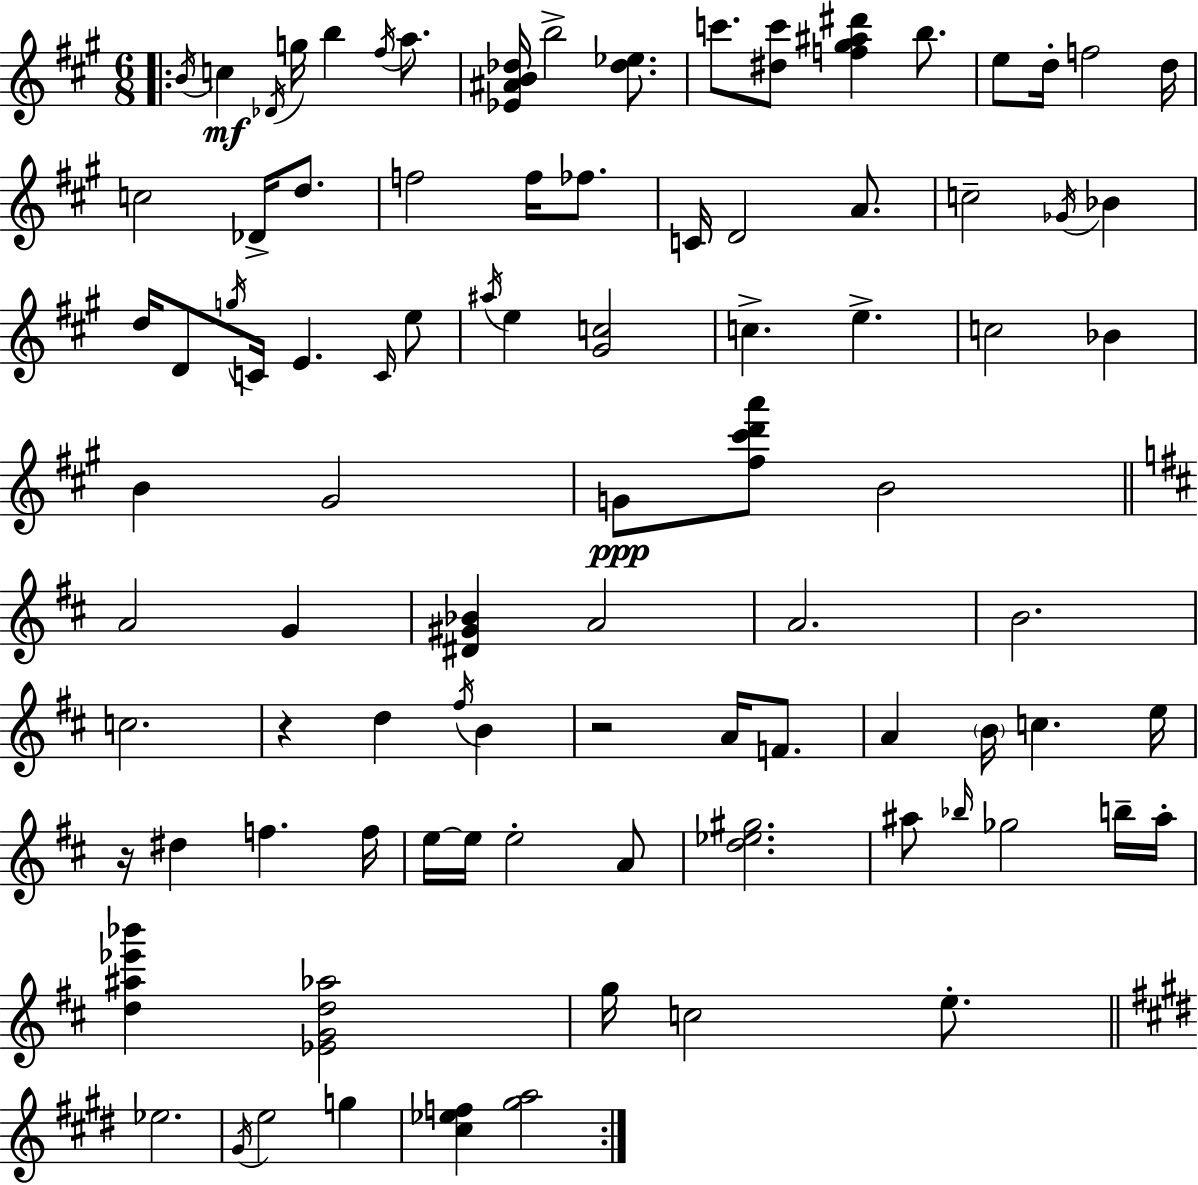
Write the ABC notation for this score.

X:1
T:
M:6/8
L:1/8
K:A
|: {/B/2} !mf!=c2 {/_D/2} =g/2 b2 {/f/2} a3/2 | [_E^AB_d]/2 !accent!b4 [_d_e]3/2 | =c'3/2 [^d=c'] [=fg^a^d']2 b3/2 | e .d/2 =f4 d/2 |
=c4 !accent!_D/2 =d3/2 | =f4 =f/2 _f3/2 | =C/2 D4 A3/2 | !tenuto!=c4 {/_G/2} _B2 |
d/2 D {/=g/2} =C/2 E3 {=C/2} e | {/^a/2} e2 [G=c]4 | !accent!=c3 !accent!e3 | =c4 _B2 |
B2 G4 | !ppp!=G [fc'd'a'] B4 ||
K:D
A4 G2 | [^D^G_B]2 A4 | A6 | B6 |
=c6 | z2 d2 {/f/2} B2 | z4 A/2 =F3/2 | A2 B/2 =c3 e/2 |
z/2 ^d2 =f3 =f/2 | e/2- e/2 .e4 A | [d_e^g]6 | ^a {_b/2} _g4 !tenuto!=b/2 .^a/2 |
[d^a_e'_b']2 [_EGd_a]4 | g/2 =c4 .e3/2 ||
K:E
_e6 | {/G/2} e4 =g2 | [c_e=f]2 [ga]4 :|